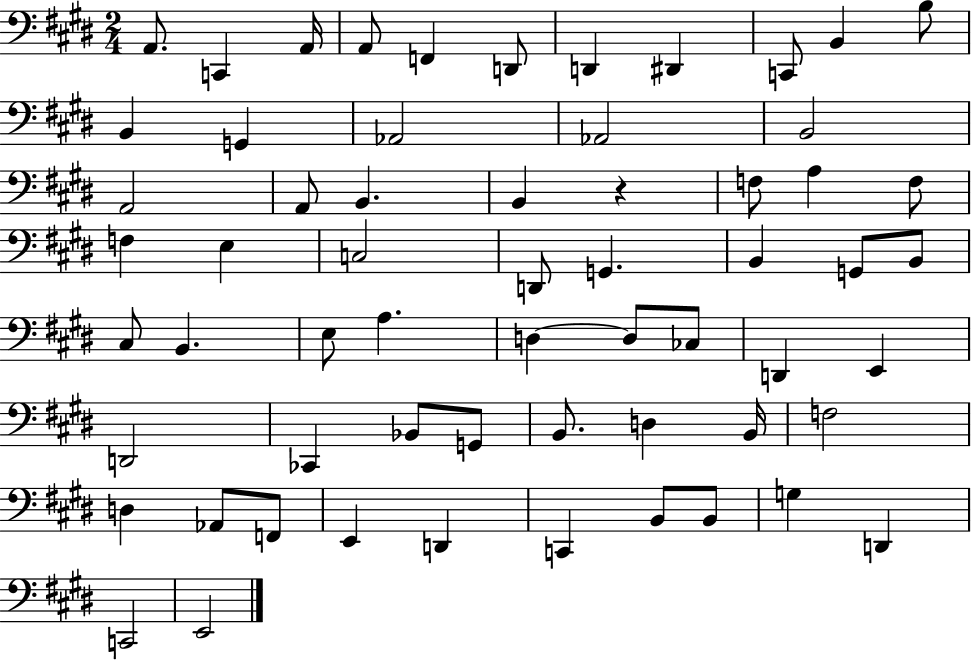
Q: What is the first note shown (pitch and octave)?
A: A2